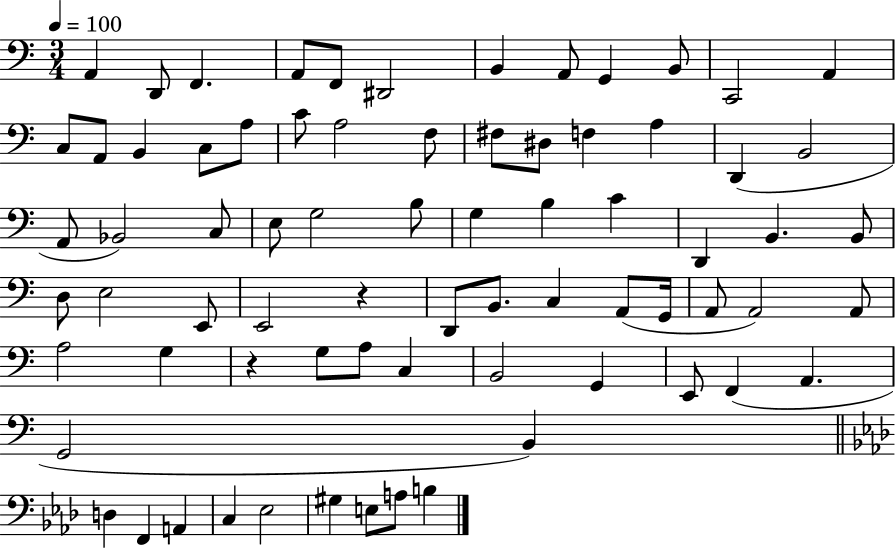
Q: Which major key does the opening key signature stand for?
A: C major